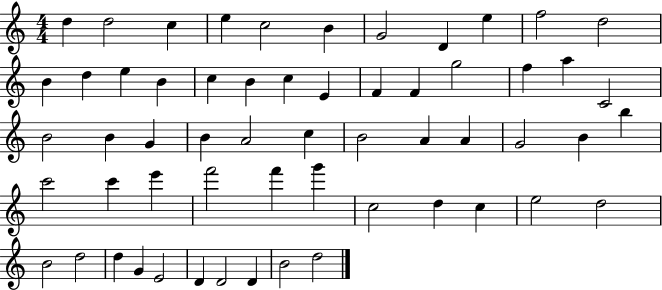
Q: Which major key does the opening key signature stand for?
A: C major